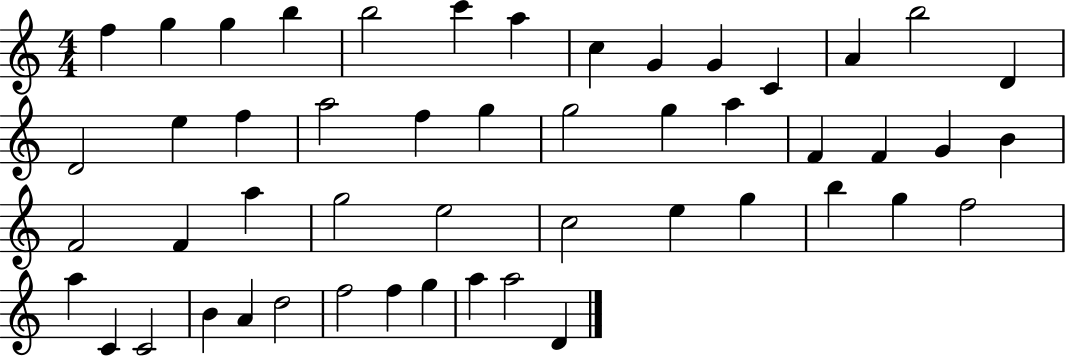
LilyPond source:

{
  \clef treble
  \numericTimeSignature
  \time 4/4
  \key c \major
  f''4 g''4 g''4 b''4 | b''2 c'''4 a''4 | c''4 g'4 g'4 c'4 | a'4 b''2 d'4 | \break d'2 e''4 f''4 | a''2 f''4 g''4 | g''2 g''4 a''4 | f'4 f'4 g'4 b'4 | \break f'2 f'4 a''4 | g''2 e''2 | c''2 e''4 g''4 | b''4 g''4 f''2 | \break a''4 c'4 c'2 | b'4 a'4 d''2 | f''2 f''4 g''4 | a''4 a''2 d'4 | \break \bar "|."
}